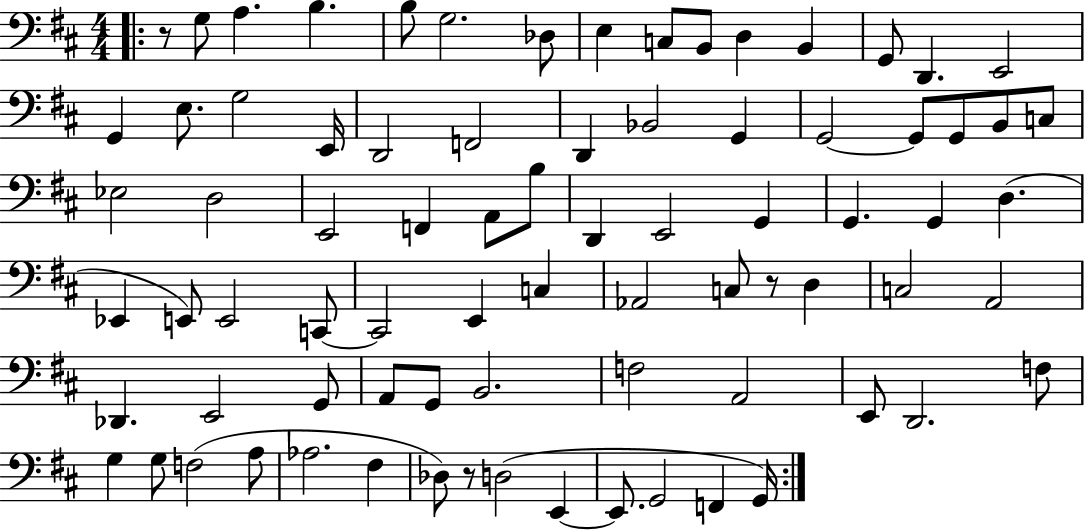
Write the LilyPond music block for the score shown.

{
  \clef bass
  \numericTimeSignature
  \time 4/4
  \key d \major
  \repeat volta 2 { \bar ".|:" r8 g8 a4. b4. | b8 g2. des8 | e4 c8 b,8 d4 b,4 | g,8 d,4. e,2 | \break g,4 e8. g2 e,16 | d,2 f,2 | d,4 bes,2 g,4 | g,2~ g,8 g,8 b,8 c8 | \break ees2 d2 | e,2 f,4 a,8 b8 | d,4 e,2 g,4 | g,4. g,4 d4.( | \break ees,4 e,8) e,2 c,8~ | c,2 e,4 c4 | aes,2 c8 r8 d4 | c2 a,2 | \break des,4. e,2 g,8 | a,8 g,8 b,2. | f2 a,2 | e,8 d,2. f8 | \break g4 g8 f2( a8 | aes2. fis4 | des8) r8 d2( e,4~ | e,8. g,2 f,4 g,16) | \break }
}